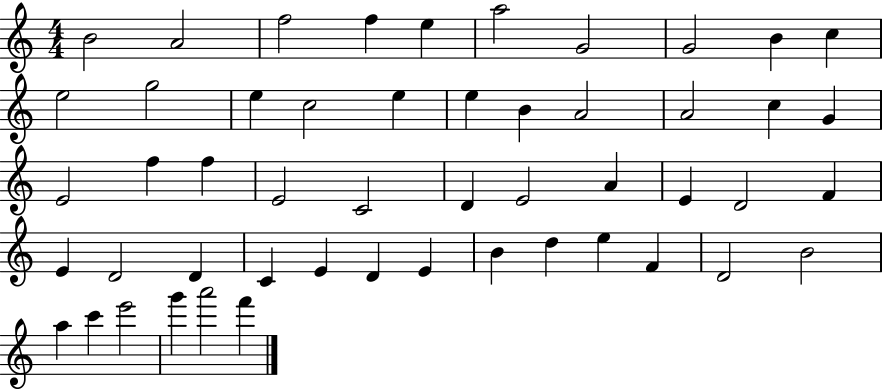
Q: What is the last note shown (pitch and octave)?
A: F6